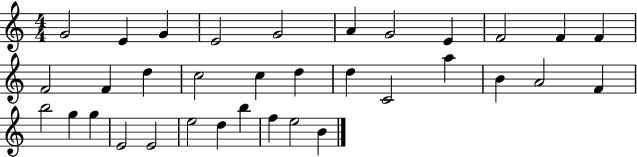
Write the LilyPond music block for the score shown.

{
  \clef treble
  \numericTimeSignature
  \time 4/4
  \key c \major
  g'2 e'4 g'4 | e'2 g'2 | a'4 g'2 e'4 | f'2 f'4 f'4 | \break f'2 f'4 d''4 | c''2 c''4 d''4 | d''4 c'2 a''4 | b'4 a'2 f'4 | \break b''2 g''4 g''4 | e'2 e'2 | e''2 d''4 b''4 | f''4 e''2 b'4 | \break \bar "|."
}